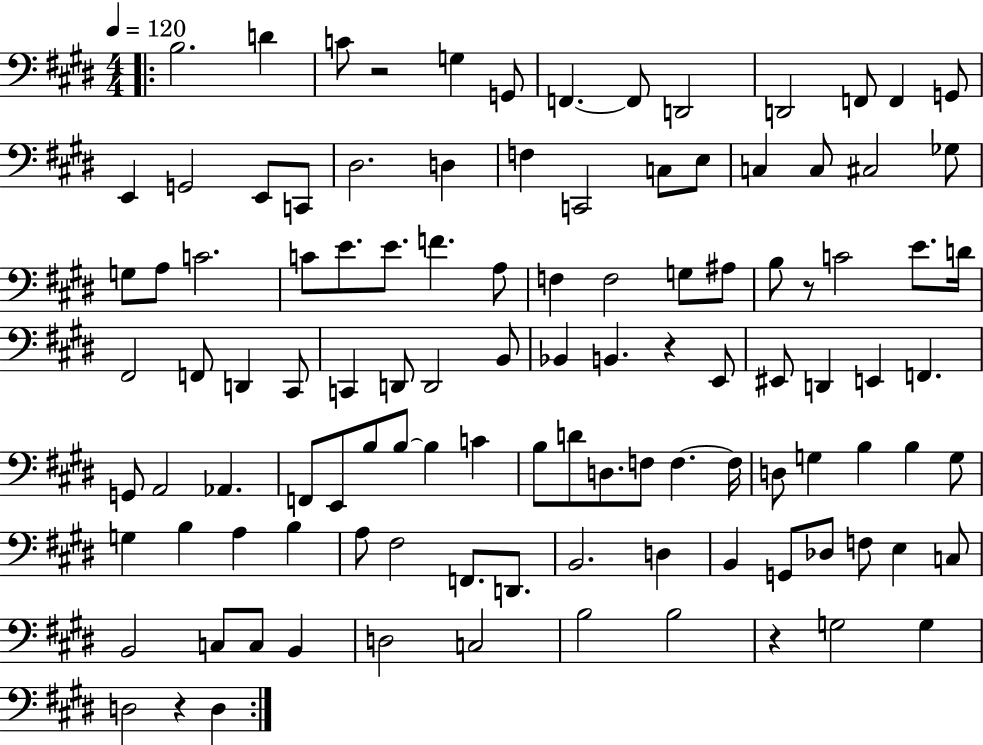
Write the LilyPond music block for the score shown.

{
  \clef bass
  \numericTimeSignature
  \time 4/4
  \key e \major
  \tempo 4 = 120
  \repeat volta 2 { \bar ".|:" b2. d'4 | c'8 r2 g4 g,8 | f,4.~ f,8 d,2 | d,2 f,8 f,4 g,8 | \break e,4 g,2 e,8 c,8 | dis2. d4 | f4 c,2 c8 e8 | c4 c8 cis2 ges8 | \break g8 a8 c'2. | c'8 e'8. e'8. f'4. a8 | f4 f2 g8 ais8 | b8 r8 c'2 e'8. d'16 | \break fis,2 f,8 d,4 cis,8 | c,4 d,8 d,2 b,8 | bes,4 b,4. r4 e,8 | eis,8 d,4 e,4 f,4. | \break g,8 a,2 aes,4. | f,8 e,8 b8 b8~ b4 c'4 | b8 d'8 d8. f8 f4.~ f16 | d8 g4 b4 b4 g8 | \break g4 b4 a4 b4 | a8 fis2 f,8. d,8. | b,2. d4 | b,4 g,8 des8 f8 e4 c8 | \break b,2 c8 c8 b,4 | d2 c2 | b2 b2 | r4 g2 g4 | \break d2 r4 d4 | }
}